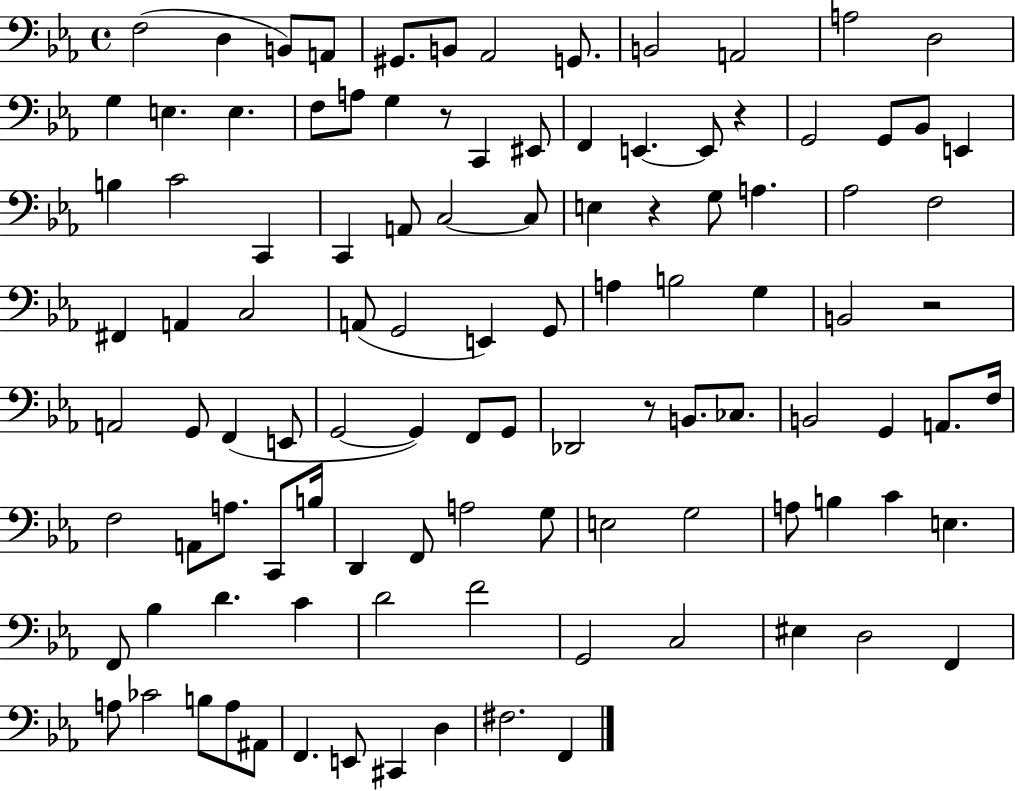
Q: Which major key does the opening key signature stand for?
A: Eb major